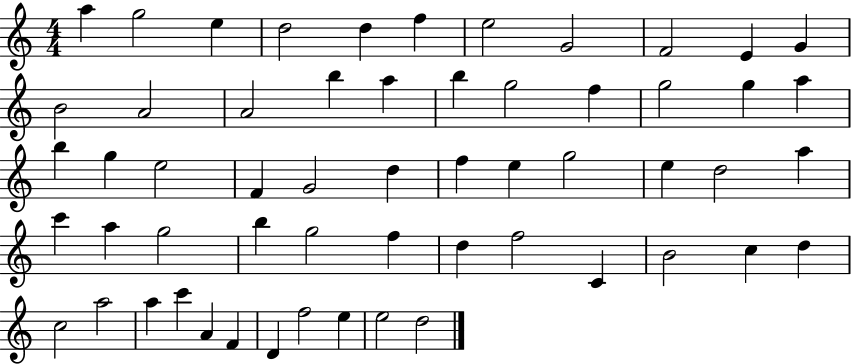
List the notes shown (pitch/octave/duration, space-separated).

A5/q G5/h E5/q D5/h D5/q F5/q E5/h G4/h F4/h E4/q G4/q B4/h A4/h A4/h B5/q A5/q B5/q G5/h F5/q G5/h G5/q A5/q B5/q G5/q E5/h F4/q G4/h D5/q F5/q E5/q G5/h E5/q D5/h A5/q C6/q A5/q G5/h B5/q G5/h F5/q D5/q F5/h C4/q B4/h C5/q D5/q C5/h A5/h A5/q C6/q A4/q F4/q D4/q F5/h E5/q E5/h D5/h